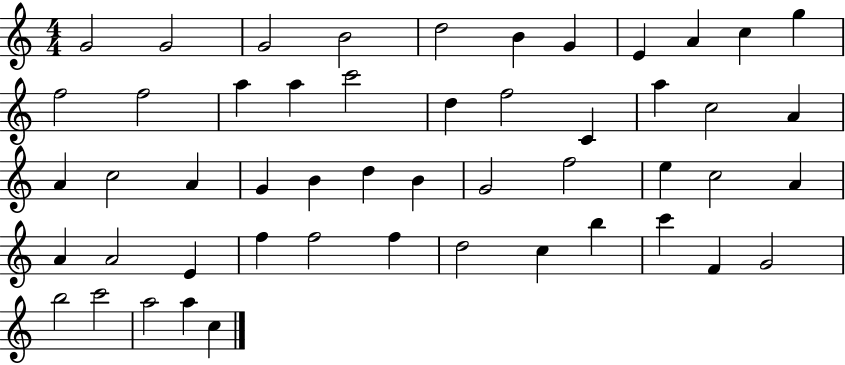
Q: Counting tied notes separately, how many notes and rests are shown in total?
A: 51